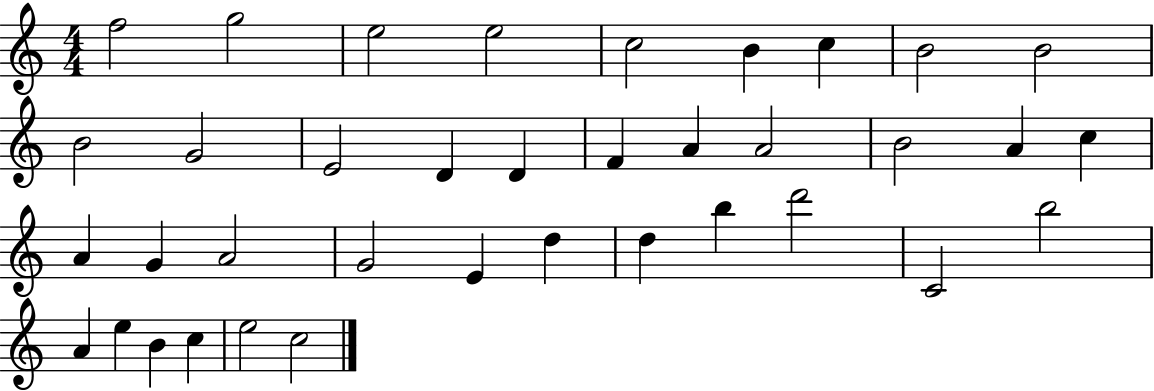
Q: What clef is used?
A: treble